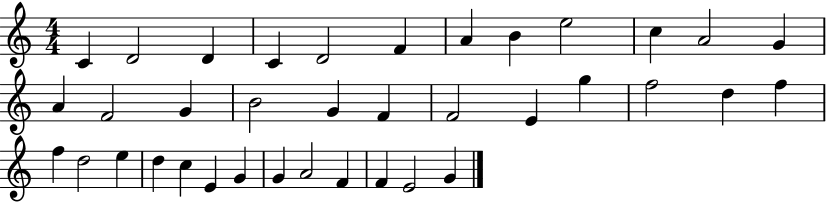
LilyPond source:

{
  \clef treble
  \numericTimeSignature
  \time 4/4
  \key c \major
  c'4 d'2 d'4 | c'4 d'2 f'4 | a'4 b'4 e''2 | c''4 a'2 g'4 | \break a'4 f'2 g'4 | b'2 g'4 f'4 | f'2 e'4 g''4 | f''2 d''4 f''4 | \break f''4 d''2 e''4 | d''4 c''4 e'4 g'4 | g'4 a'2 f'4 | f'4 e'2 g'4 | \break \bar "|."
}